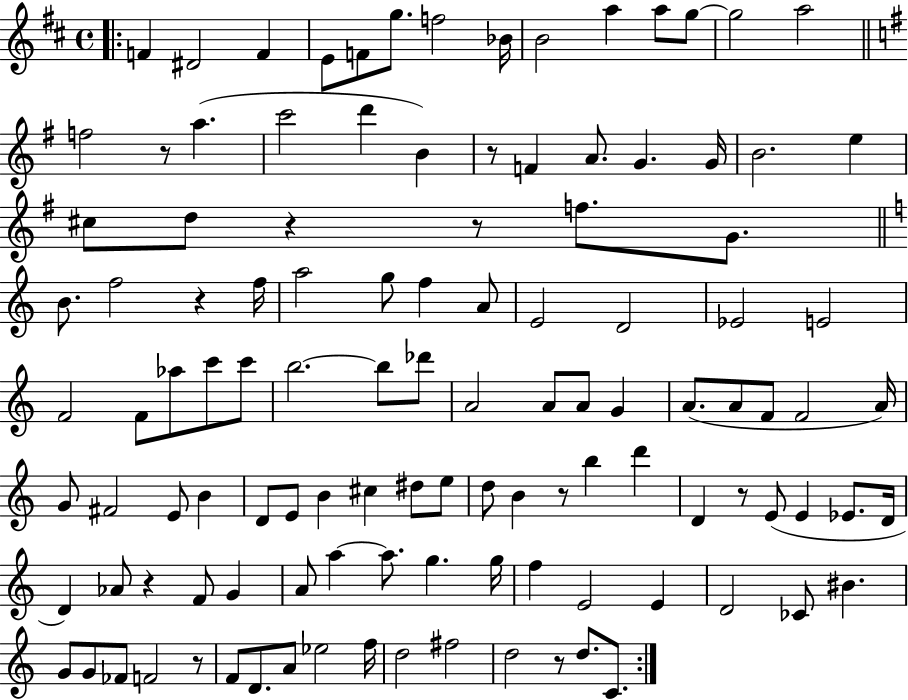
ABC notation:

X:1
T:
M:C
L:1/8
K:D
|: =F2 ^D4 =F2 | E =F g3/2 =f4 _B/2 | B4 a2 a g- | g4 a4 ||
K:Em
=f4 z (a3 | c'4 d'2 B2) | z =F2 A3/2 G3 G/2 | B6 e2 |
^c d z2 z =f3/2 G3/2 ||
K:C
B3/2 f4 z2 f/2 | a4 g f2 A | E4 D4 | _E4 =E4 |
F4 F _a c' c' | b6- b _d' | A4 A A G2 | (A3/2 A F F4 A/2) |
G ^F4 E B2 | D E B2 ^c2 ^d e | d B2 z b2 d'2 | D2 z (E E2 _E3/2 D/2 |
D2) _A z2 F G2 | A a2- a3/2 g3 g/2 | f2 E4 E2 | D4 _C ^B3 |
G G _F =F4 z | F D3/2 A _e4 f/2 | d4 ^f4 | d4 z d3/2 C3/2 :|